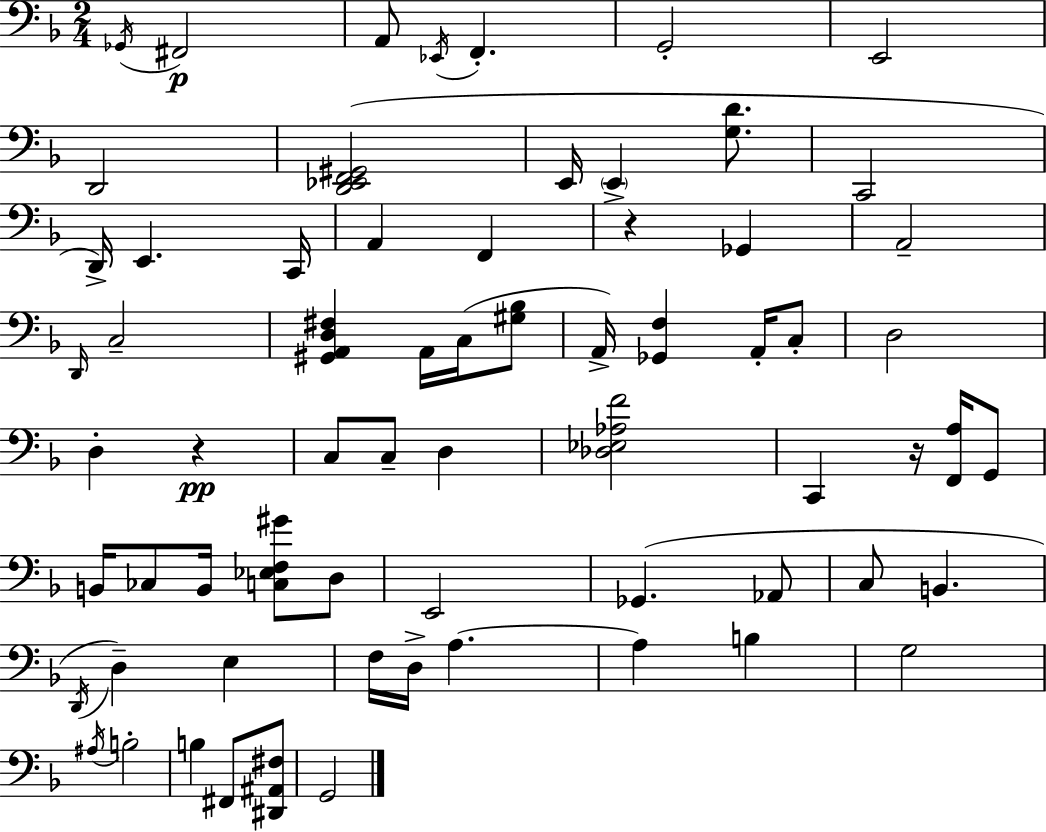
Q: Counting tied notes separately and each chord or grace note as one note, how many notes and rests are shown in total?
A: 67